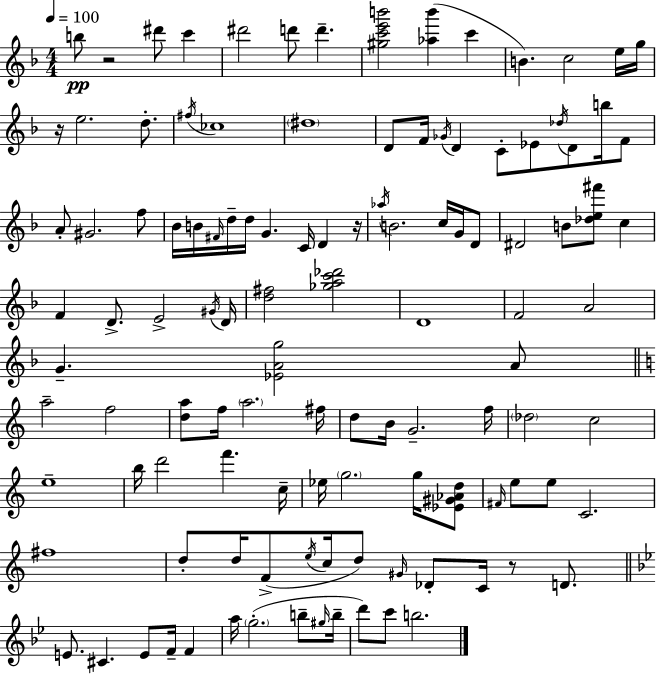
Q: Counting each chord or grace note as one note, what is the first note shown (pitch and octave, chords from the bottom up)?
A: B5